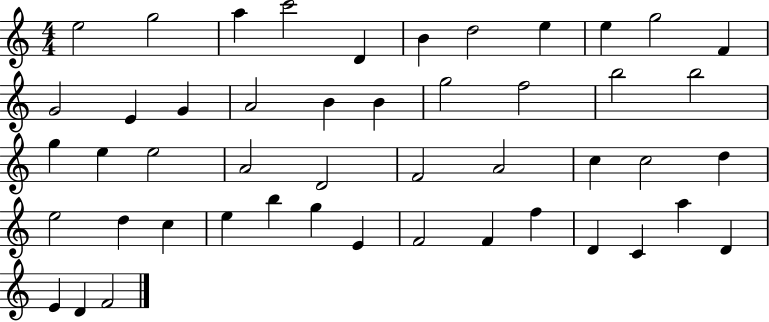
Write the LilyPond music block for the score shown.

{
  \clef treble
  \numericTimeSignature
  \time 4/4
  \key c \major
  e''2 g''2 | a''4 c'''2 d'4 | b'4 d''2 e''4 | e''4 g''2 f'4 | \break g'2 e'4 g'4 | a'2 b'4 b'4 | g''2 f''2 | b''2 b''2 | \break g''4 e''4 e''2 | a'2 d'2 | f'2 a'2 | c''4 c''2 d''4 | \break e''2 d''4 c''4 | e''4 b''4 g''4 e'4 | f'2 f'4 f''4 | d'4 c'4 a''4 d'4 | \break e'4 d'4 f'2 | \bar "|."
}